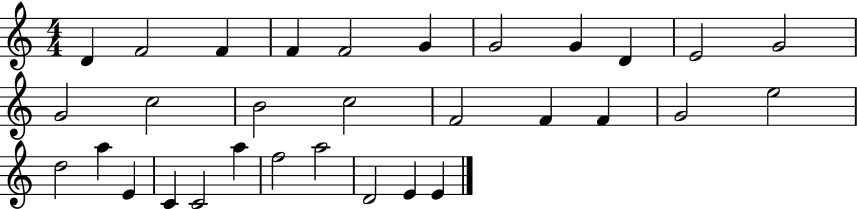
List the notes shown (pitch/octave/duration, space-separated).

D4/q F4/h F4/q F4/q F4/h G4/q G4/h G4/q D4/q E4/h G4/h G4/h C5/h B4/h C5/h F4/h F4/q F4/q G4/h E5/h D5/h A5/q E4/q C4/q C4/h A5/q F5/h A5/h D4/h E4/q E4/q